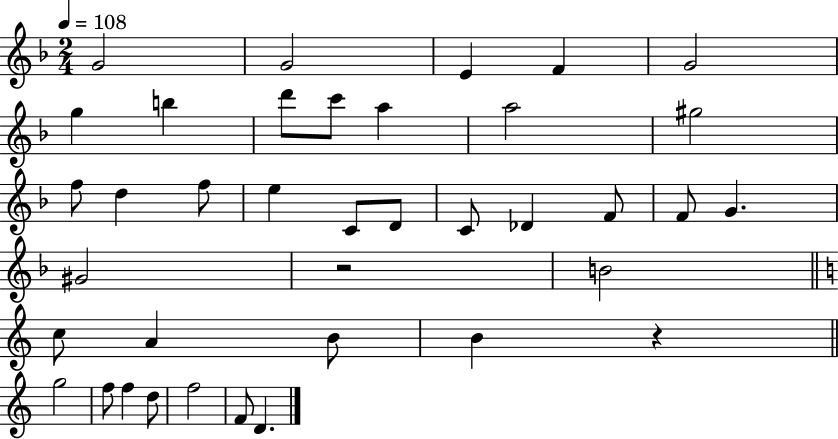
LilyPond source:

{
  \clef treble
  \numericTimeSignature
  \time 2/4
  \key f \major
  \tempo 4 = 108
  g'2 | g'2 | e'4 f'4 | g'2 | \break g''4 b''4 | d'''8 c'''8 a''4 | a''2 | gis''2 | \break f''8 d''4 f''8 | e''4 c'8 d'8 | c'8 des'4 f'8 | f'8 g'4. | \break gis'2 | r2 | b'2 | \bar "||" \break \key c \major c''8 a'4 b'8 | b'4 r4 | \bar "||" \break \key a \minor g''2 | f''8 f''4 d''8 | f''2 | f'8 d'4. | \break \bar "|."
}